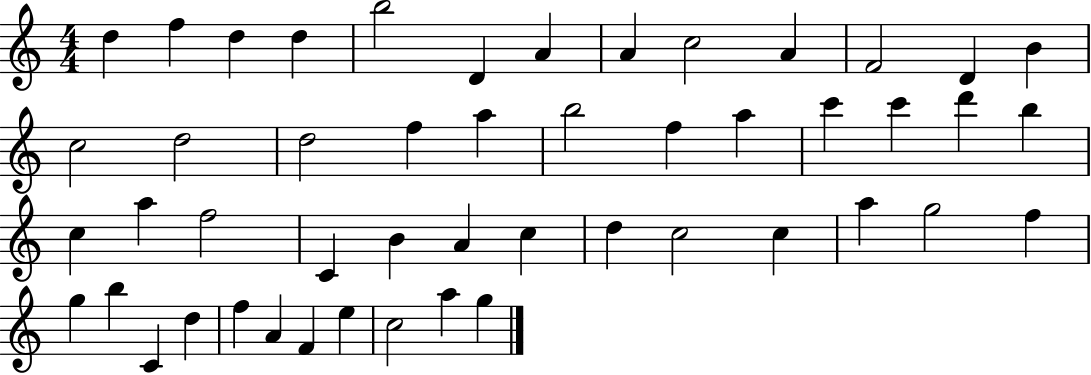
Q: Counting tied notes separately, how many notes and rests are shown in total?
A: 49